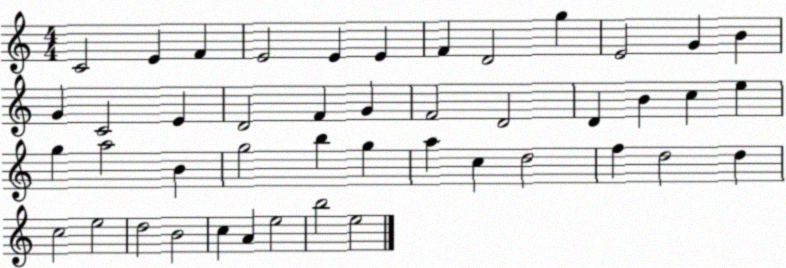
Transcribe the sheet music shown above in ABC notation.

X:1
T:
M:4/4
L:1/8
K:C
C4 E2 F2 | E4 E2 E2 | F2 D4 g2 | E4 G2 B2 |
G2 C4 E2 | D4 F2 G2 | F4 D4 | D2 B2 c2 e2 |
g2 a4 B2 | g4 b2 g2 | a2 c2 d4 | f2 d4 d2 |
c4 e4 | d4 B4 | c2 A2 e4 | b4 e4 |]